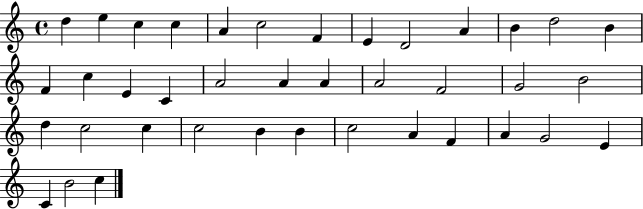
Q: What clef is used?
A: treble